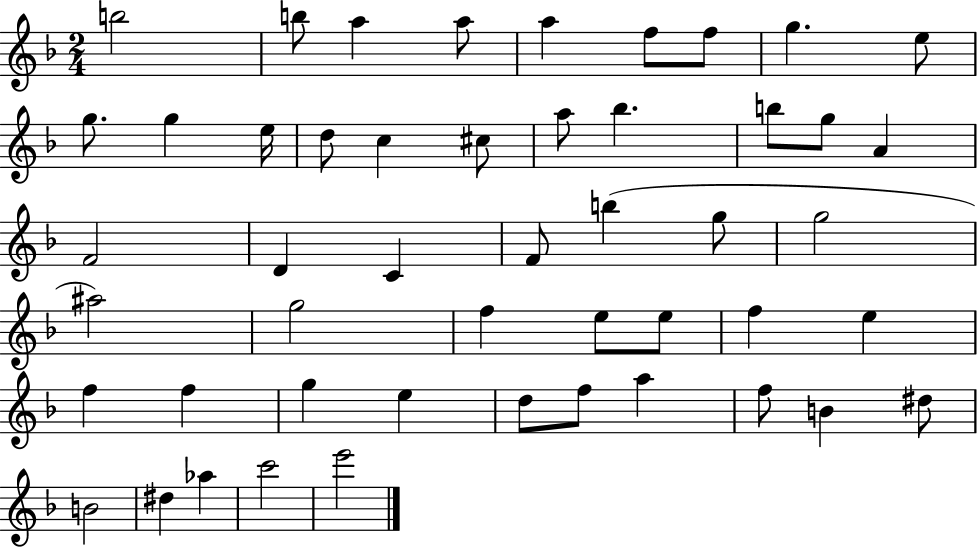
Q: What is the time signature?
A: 2/4